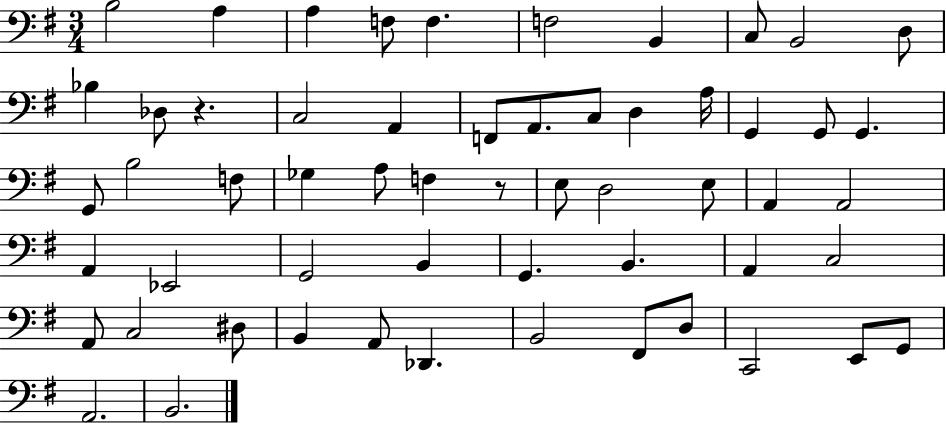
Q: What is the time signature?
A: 3/4